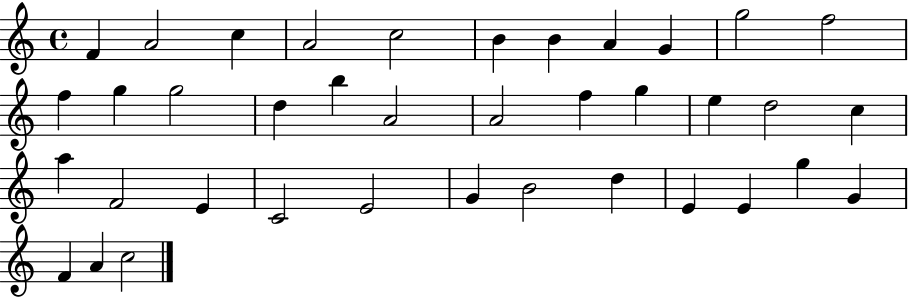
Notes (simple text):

F4/q A4/h C5/q A4/h C5/h B4/q B4/q A4/q G4/q G5/h F5/h F5/q G5/q G5/h D5/q B5/q A4/h A4/h F5/q G5/q E5/q D5/h C5/q A5/q F4/h E4/q C4/h E4/h G4/q B4/h D5/q E4/q E4/q G5/q G4/q F4/q A4/q C5/h